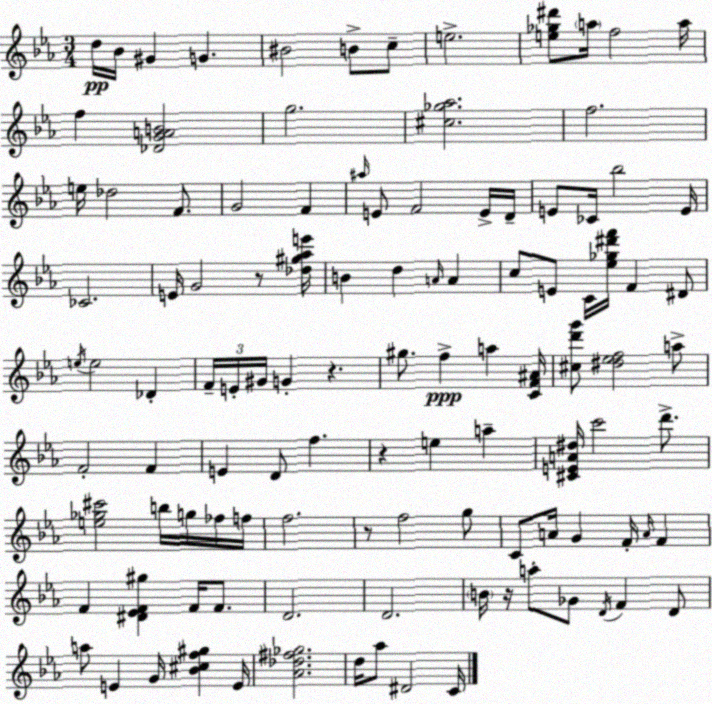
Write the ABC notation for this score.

X:1
T:
M:3/4
L:1/8
K:Eb
!pp!d/2 B/2 ^G2 =G3 | ^B4 !accent!=B !tenuto!c | !accent!=e6 | [=e_g^d'] =a/2 f4 =a/2 |
f2 [_DG=A=B]4 | g6 | [^c_ga]6 | f6 |
=e/2 _d4 F3/2 | G4 F2 | {^a/2} =E F4 !accent!=E/2 !tenuto!D/2 | =E _C/2 b4 =E/2 |
_C6 | =E/2 G4 z [_d^ga=e']/2 | =B2 d2 {=A/2} =A2 | c =E C/2 [_e_g^d'f']/2 F2 ^D |
{/=e/2} =e4 ._D2 | (3!tenuto!F/2 .=E/2 ^G/2 .=G2 z3 | ^g3/2 !ppp!!accent!f2 =a2 [CF^A]/2 | [^cd'g'] [^def]4 !accent!=a |
.F4 F2 | =E2 D f3 | z2 =e2 !tenuto!=a2 | [^C=E=A^d]/2 =c'4 !accent!=d'3/2 |
[=e_g^c']4 =b/2 =g/2 _f/2 =f/2 | f6 | z f4 g | C =A/2 G2 .F/2 {=A/2} F2 |
F2 [^DEF^g]2 F/2 F3/2 | D6 | D6 | =B/2 z/2 .=a _G {/D/2} F2 D |
=a =E2 G/2 [B^cf^g]2 =E/2 | [A_d^f_g]6 | d/2 a ^D4 C/2 |]